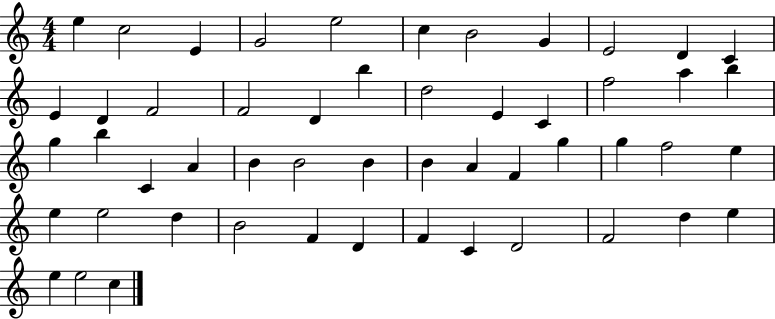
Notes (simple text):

E5/q C5/h E4/q G4/h E5/h C5/q B4/h G4/q E4/h D4/q C4/q E4/q D4/q F4/h F4/h D4/q B5/q D5/h E4/q C4/q F5/h A5/q B5/q G5/q B5/q C4/q A4/q B4/q B4/h B4/q B4/q A4/q F4/q G5/q G5/q F5/h E5/q E5/q E5/h D5/q B4/h F4/q D4/q F4/q C4/q D4/h F4/h D5/q E5/q E5/q E5/h C5/q